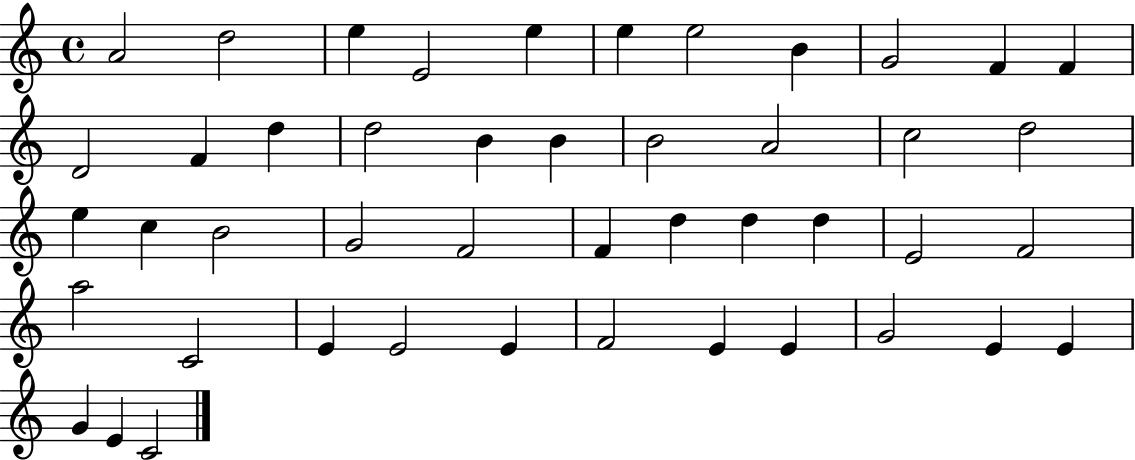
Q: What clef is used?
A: treble